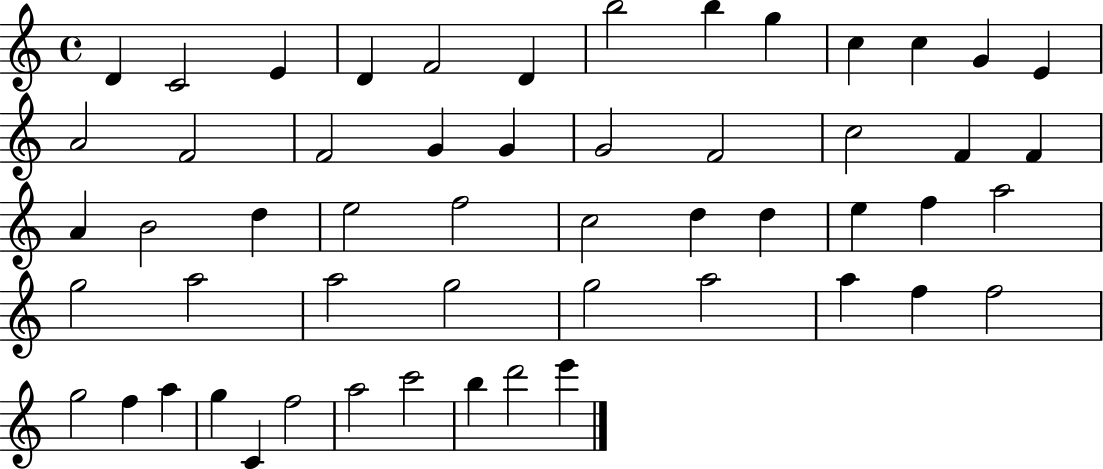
X:1
T:
M:C
L:1/8
K:C
D2 C4 E2 | D2 F4 D2 | b4 b2 g2 | c2 c2 G2 E2 |
A4 F4 | F4 G2 G2 | G4 F4 | c4 F2 F2 |
A2 B4 d2 | e4 f4 | c4 d2 d2 | e2 f2 a4 |
g4 a4 | a4 g4 | g4 a4 | a2 f2 f4 |
g4 f2 a2 | g2 C2 f4 | a4 c'4 | b2 d'4 e'2 |]